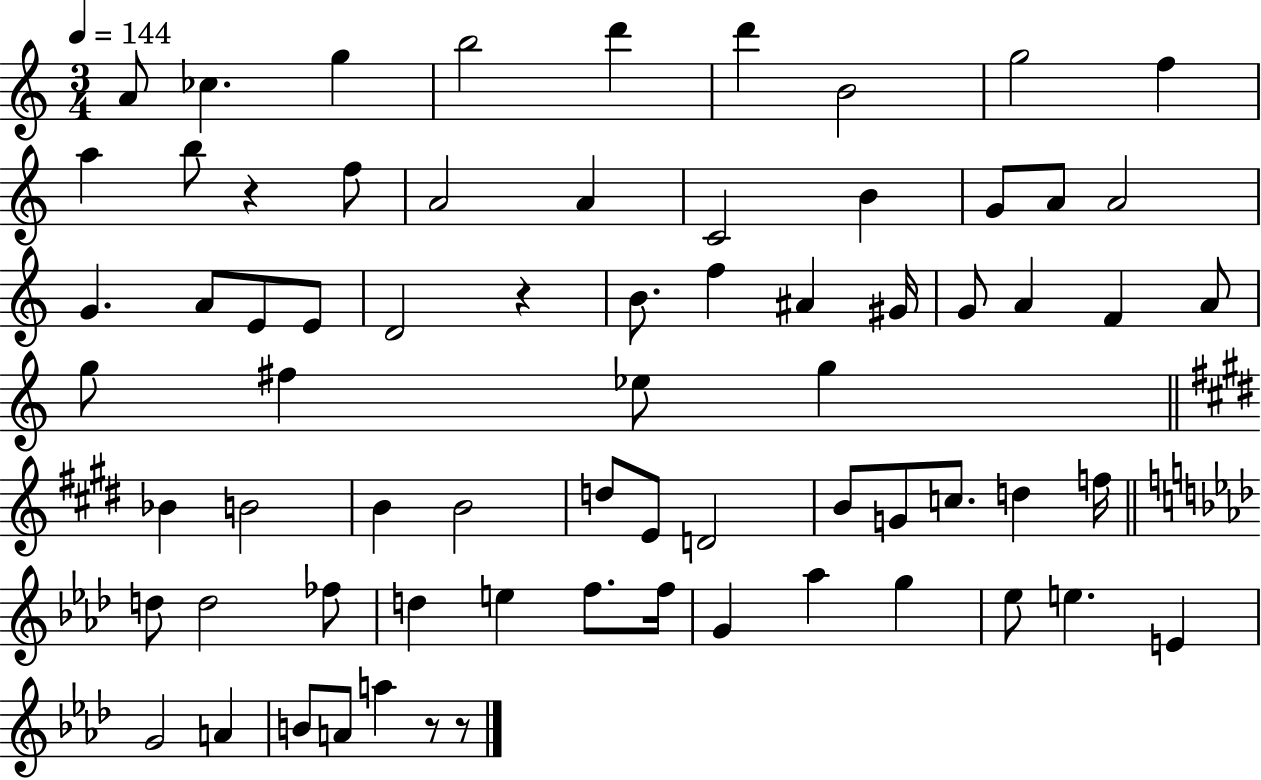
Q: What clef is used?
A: treble